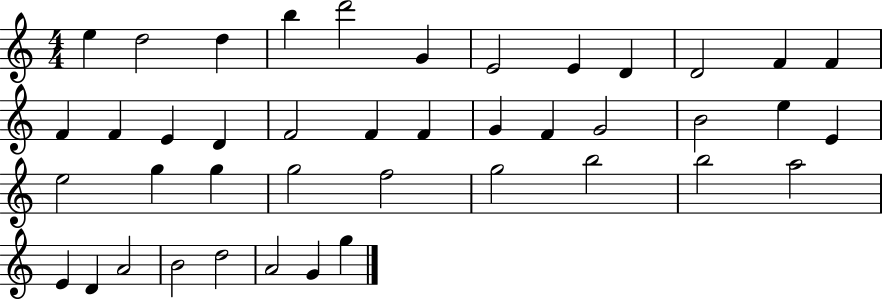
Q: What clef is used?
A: treble